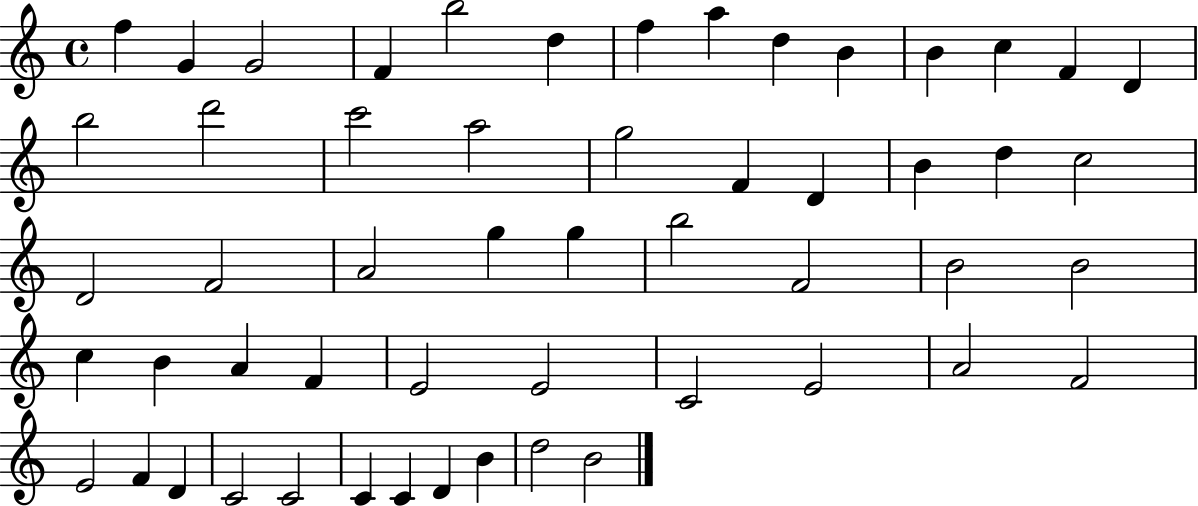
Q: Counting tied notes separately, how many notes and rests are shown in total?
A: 54